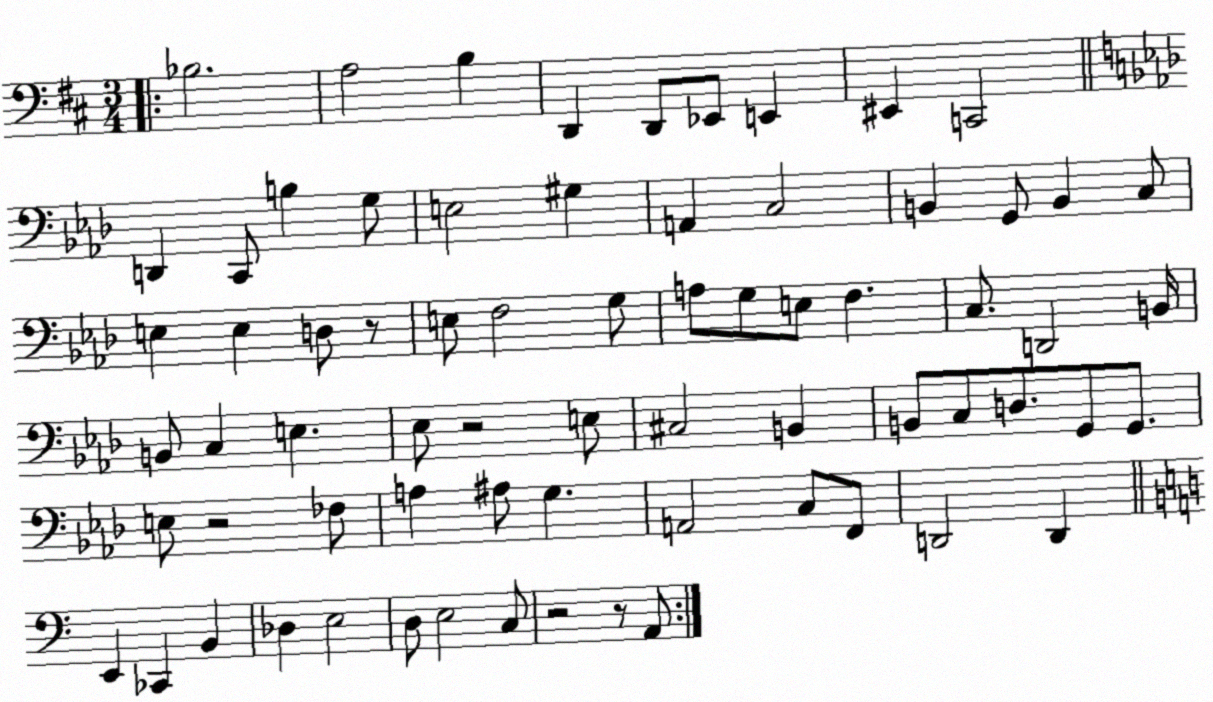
X:1
T:
M:3/4
L:1/8
K:D clef=bass
|: _B,6 | A,4 B,2 | D,,2 D,, _E,, =E,,2 | ^E,,2 =C,,4 ||
K:Fm clef=bass
=D,,2 C,, =B,2 G, | =E,4 ^G,2 | =A,,2 C,4 | =B,,2 G,, =B,,2 C, |
=E,2 =E,2 =D, z | =E, F,4 G, | =A, G, =E, F,3 | C,3/2 =D,,4 =B,,/2 |
=B,, C,2 =E,3 | E, z4 =E, | ^C,4 =B,,2 | =B,, C, =D,3/2 G,, G,,3/2 |
=E, z4 _F, | =A,2 ^A, G,3 | =A,,4 C, F,, | =D,,4 =D,,2 ||
K:C clef=bass
E,,2 _C,,2 B,,2 | _D,2 E,4 | D, E,4 C, | z4 z A,, :|